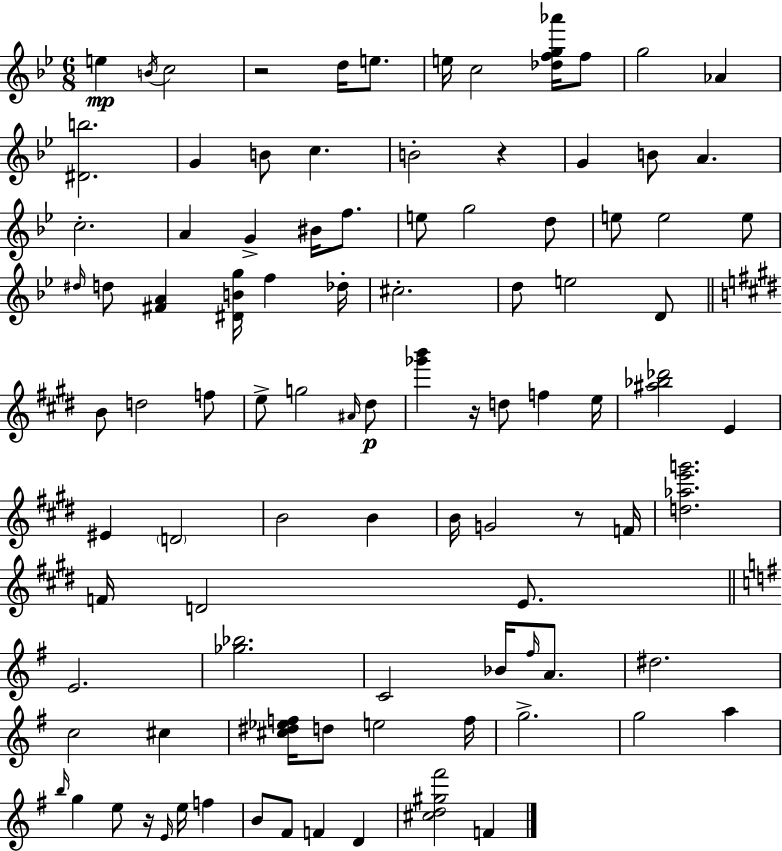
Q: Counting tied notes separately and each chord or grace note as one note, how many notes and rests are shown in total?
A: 97